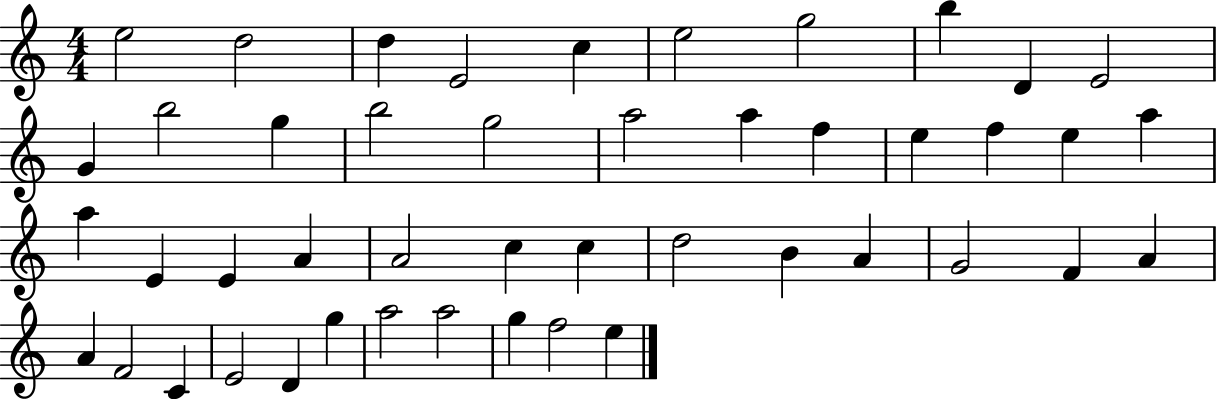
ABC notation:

X:1
T:
M:4/4
L:1/8
K:C
e4 d4 | d2 E4 c2 | e4 g4 | b2 D2 E4 |
G2 b4 g2 | b4 g4 | a4 a2 f2 | e2 f2 e2 a2 |
a2 E2 E2 A2 | A4 c2 c2 | d4 B2 A2 | G4 F2 A2 |
A2 F4 C2 | E4 D2 g2 | a4 a4 | g2 f4 e2 |]